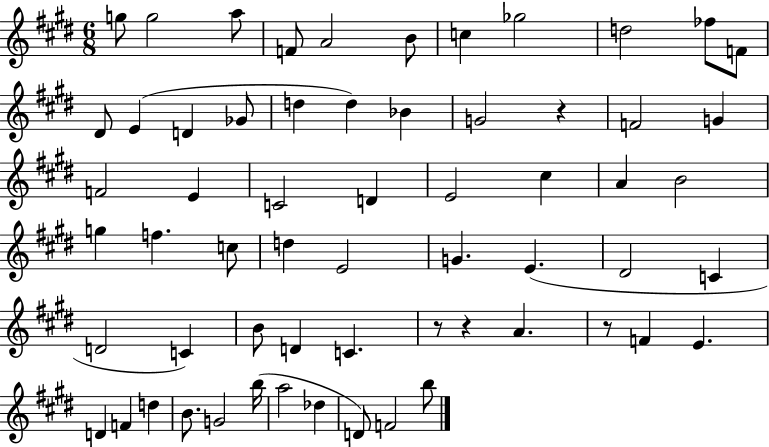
X:1
T:
M:6/8
L:1/8
K:E
=g =g4 a | =F A4 B | =c2 _g4 | =d4 _f =F |
D (E2 =D2 _G | =d2 =d2) _B2 | =G4 z2 | =F4 =G2 |
=F4 E2 | =C4 =D2 | E4 c2 | A2 B4 |
=g2 =f3 =c | =d2 E4 | =G3 (E3 | D4 =C2 |
=D4 =C2) | B =D2 =C3 | z z2 A3 | z =F2 E3 |
=D2 =F2 =d2 | B3/2 =G4 (b/2 | a4 _d2 | =D) =F4 b |]